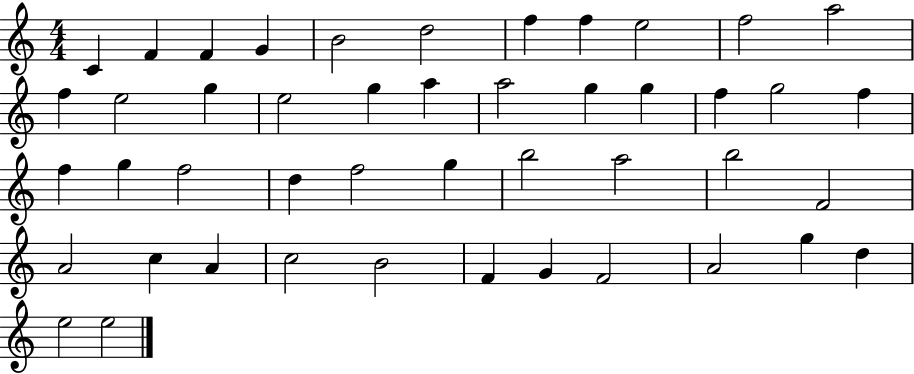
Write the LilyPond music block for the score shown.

{
  \clef treble
  \numericTimeSignature
  \time 4/4
  \key c \major
  c'4 f'4 f'4 g'4 | b'2 d''2 | f''4 f''4 e''2 | f''2 a''2 | \break f''4 e''2 g''4 | e''2 g''4 a''4 | a''2 g''4 g''4 | f''4 g''2 f''4 | \break f''4 g''4 f''2 | d''4 f''2 g''4 | b''2 a''2 | b''2 f'2 | \break a'2 c''4 a'4 | c''2 b'2 | f'4 g'4 f'2 | a'2 g''4 d''4 | \break e''2 e''2 | \bar "|."
}